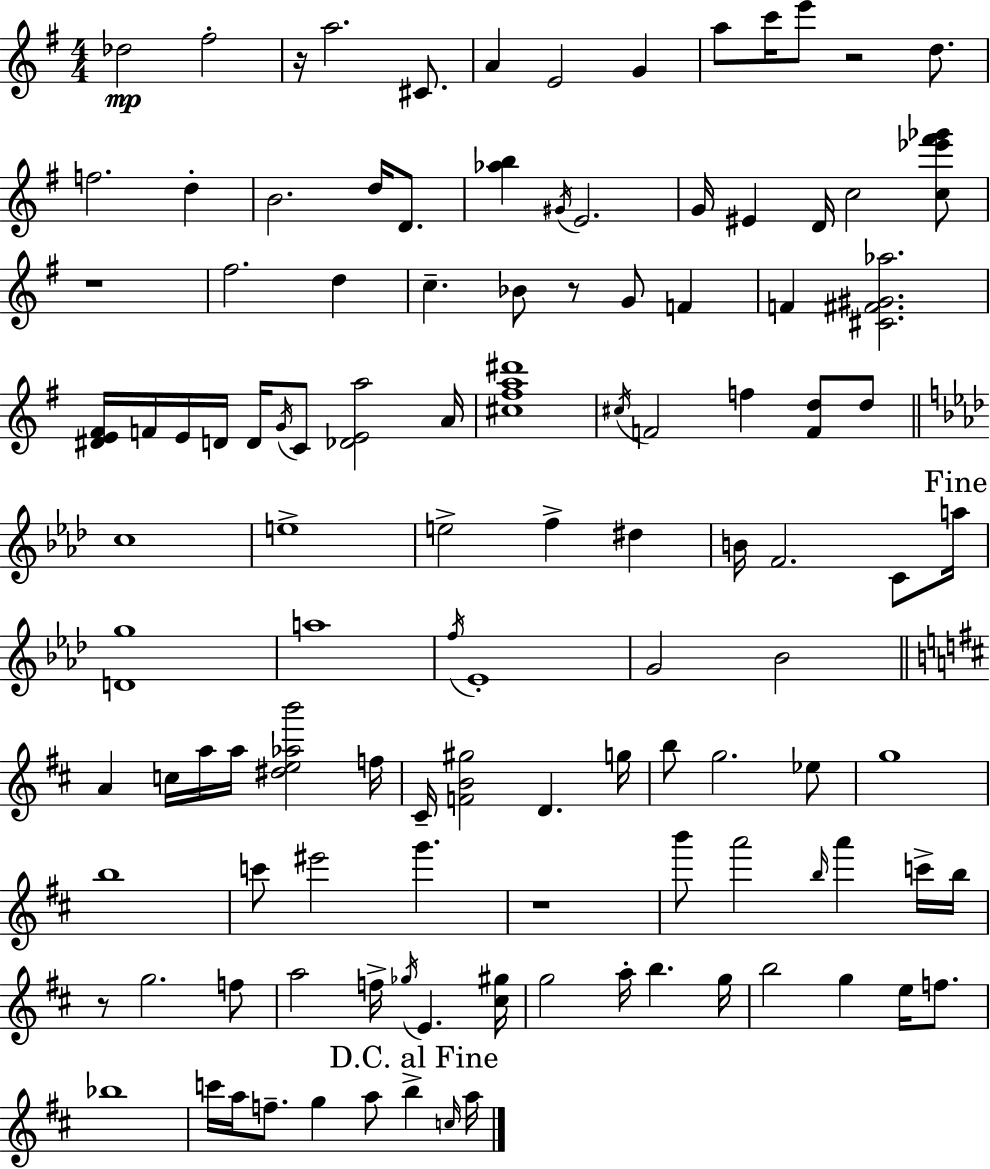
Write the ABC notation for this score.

X:1
T:
M:4/4
L:1/8
K:Em
!mp!_d4 .f4 | z/2 a6 ^C3/2 | A2 E4 G2 | a c'/2 e' z4 d3/2 |
=f6 .d2 | B6 d/2 D3/2 | [_ab]2 {/^G/2} E6 | G/2 ^E2 D/2 c4 [c_e'f'_g'] |
z8 | f6 d2 | !tenuto!c3 _B z G =F2 | =F2 [^C^F^G_a]6 |
[^DEF]/2 =F/2 E/2 =D/2 =D/2 {/G/2} C [_DEa]4 A/2 | [^cfa^d']8 | {/^c/2} =F4 =f2 [=Fd] d ||
K:Fm
c8 | !accent!=e8 | !accent!=e4 !accent!f2 ^d2 | =B/2 F6 C =a/2 "^Fine"|
[=Dg]8 | =a8 | {/f/2} .E8 | G4 B4 ||
K:Bm
A2 =c/2 a/2 a/2 [^de_ab']4 =f/2 | !tenuto!C/2 [=FB^g]4 D3 =g/2 | b g6 _e | g8 |
b8 | =c' ^e'4 g'3 | z8 | b' a'4 {b/2} a'2 !accent!=c'/2 b/2 |
z g6 =f | a4 !accent!=f/2 {/_g/2} E3 [c^g]/2 | g4 .a/2 b3 g/2 | b4 g2 e/2 =f3/2 |
_b8 | =c'/2 a/2 !tenuto!=f3/2 g2 a !accent!b2 {=c/2} a/2 "^D.C. al Fine"|]